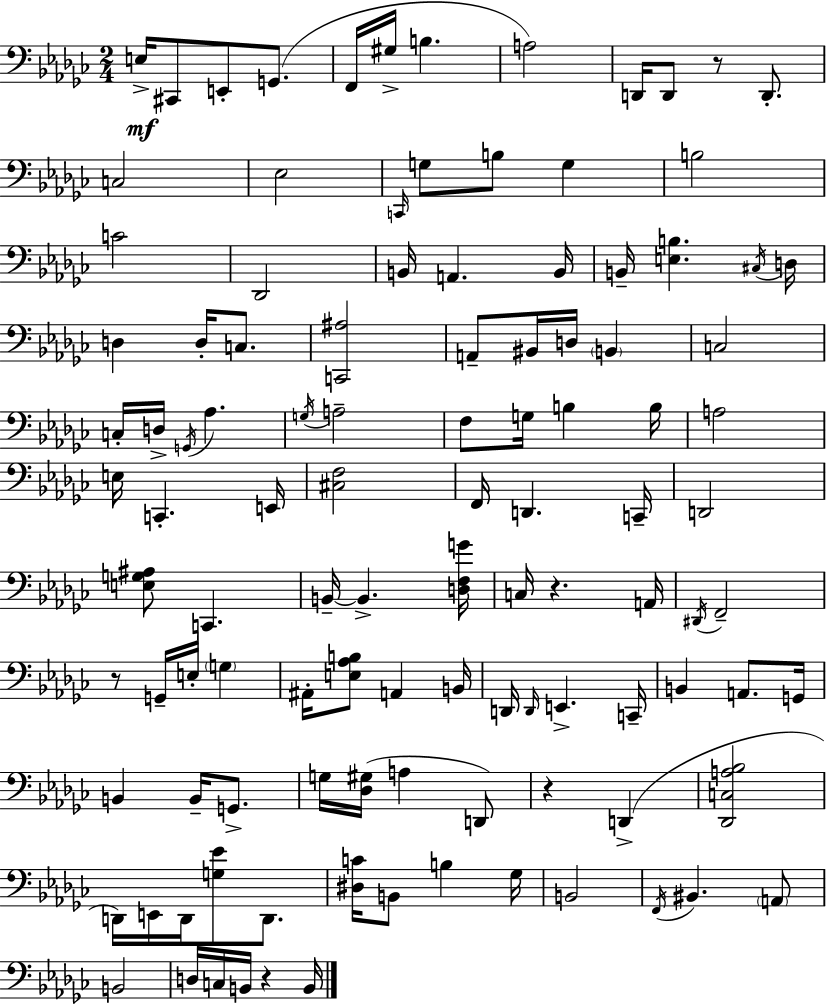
{
  \clef bass
  \numericTimeSignature
  \time 2/4
  \key ees \minor
  e16->\mf cis,8 e,8-. g,8.( | f,16 gis16-> b4. | a2) | d,16 d,8 r8 d,8.-. | \break c2 | ees2 | \grace { c,16 } g8 b8 g4 | b2 | \break c'2 | des,2 | b,16 a,4. b,16 | b,16-- <e b>4. \acciaccatura { cis16 } d16 | \break d4 d16-. c8. | <c, ais>2 | a,8-- bis,16 d16 \parenthesize b,4 | c2 | \break c16-. d16-> \acciaccatura { g,16 } aes4. | \acciaccatura { g16 } a2-- | f8 g16 b4 b16 | a2 | \break e16 c,4.-. e,16 | <cis f>2 | f,16 d,4. c,16-- | d,2 | \break <e g ais>8 c,4. | b,16--~ b,4.-> <d f g'>16 | c16 r4. a,16 | \acciaccatura { dis,16 } f,2-- | \break r8 g,16-- e16-. \parenthesize g4 | ais,16-. <e aes b>8 a,4 b,16 | d,16 \grace { d,16 } e,4.-> c,16-- | b,4 a,8. g,16 | \break b,4 b,16-- g,8.-> | g16 <des gis>16( a4 d,8) | r4 d,4->( | <des, c a bes>2 | \break d,16) e,16 d,16 <g ees'>8 d,8. | <dis c'>16 b,8 b4 ges16 | b,2 | \acciaccatura { f,16 } bis,4. \parenthesize a,8 | \break b,2 | d16 c16 b,16 r4 b,16 | \bar "|."
}